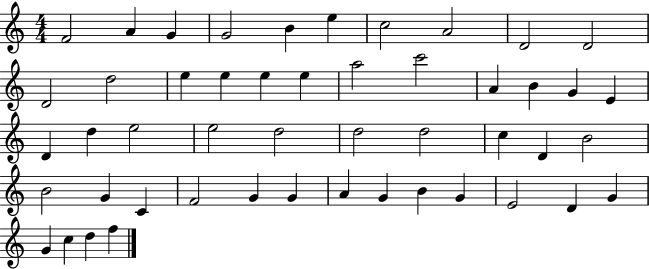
F4/h A4/q G4/q G4/h B4/q E5/q C5/h A4/h D4/h D4/h D4/h D5/h E5/q E5/q E5/q E5/q A5/h C6/h A4/q B4/q G4/q E4/q D4/q D5/q E5/h E5/h D5/h D5/h D5/h C5/q D4/q B4/h B4/h G4/q C4/q F4/h G4/q G4/q A4/q G4/q B4/q G4/q E4/h D4/q G4/q G4/q C5/q D5/q F5/q